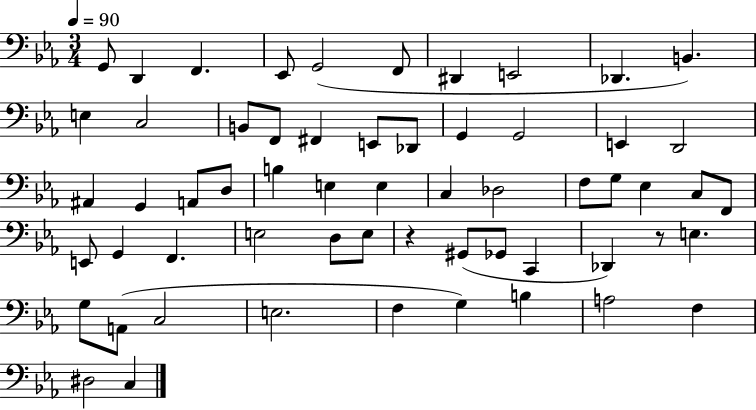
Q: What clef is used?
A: bass